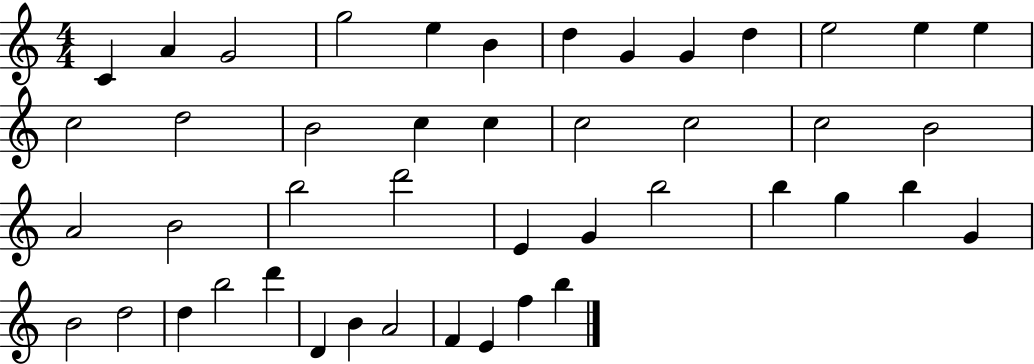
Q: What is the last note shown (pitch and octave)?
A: B5